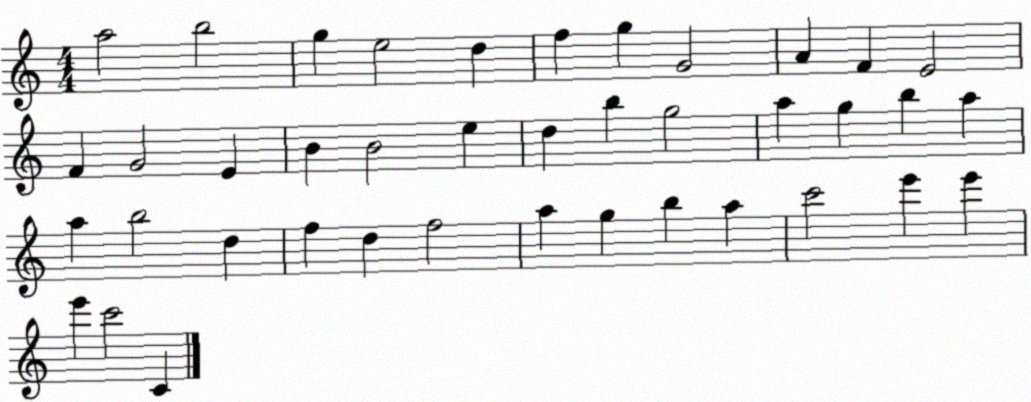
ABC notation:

X:1
T:
M:4/4
L:1/8
K:C
a4 b4 | g2 e4 d2 | f2 g2 G4 | A2 F2 E4 |
F2 G4 E2 | B2 B4 e2 | d2 b2 g4 | a2 g2 b2 a2 |
a2 b4 d2 | f2 d2 f4 | a2 g2 b2 a2 | c'4 e'2 e'2 |
e'2 c'4 C2 |]